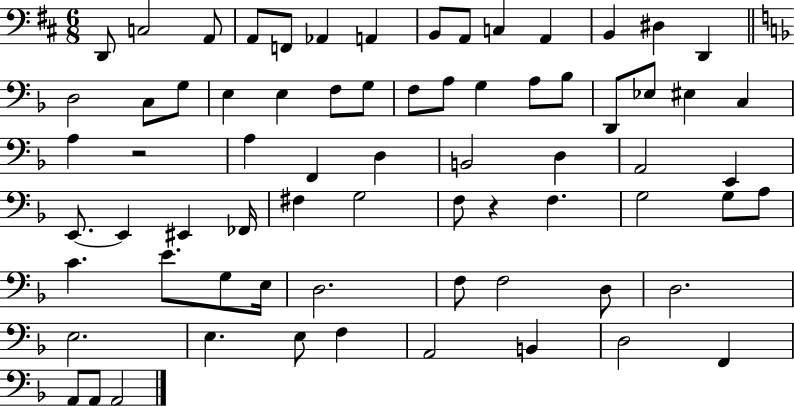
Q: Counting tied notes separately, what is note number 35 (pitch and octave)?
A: B2